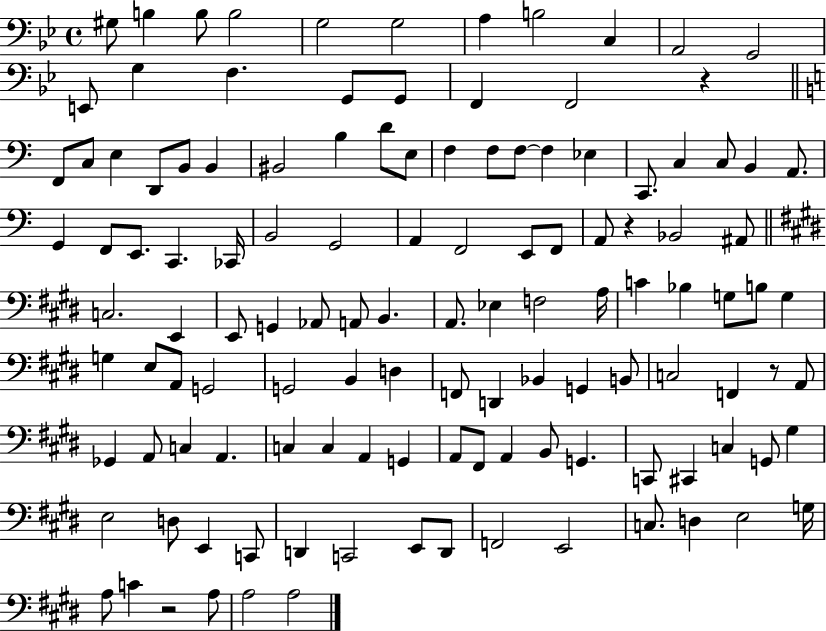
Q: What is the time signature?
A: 4/4